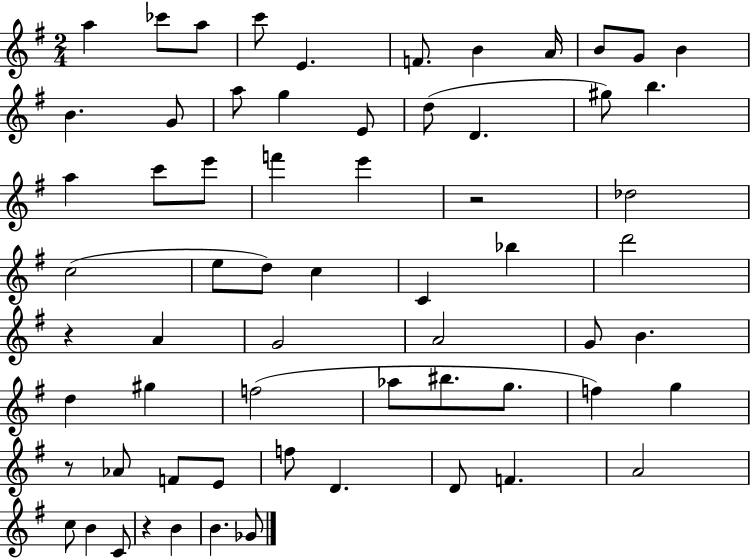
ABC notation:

X:1
T:
M:2/4
L:1/8
K:G
a2 _c' a | c' E3 | =F3/2 B2 A/2 | B G B2 |
B3 G | a g2 E | (d D3 | ^g) b3 |
a2 c' e' | =f'2 e'2 | z4 | _d4 |
(c4 | e d) c2 | C2 _b2 | d'4 |
z2 A2 | G4 | A4 | G B3 |
d2 ^g2 | (=f4 | _a ^b3/2 g3/2 | =f2) g2 |
z _A =F E | =f D3 | D =F3 | A4 |
c B2 C | z2 B2 | B3 _G |]